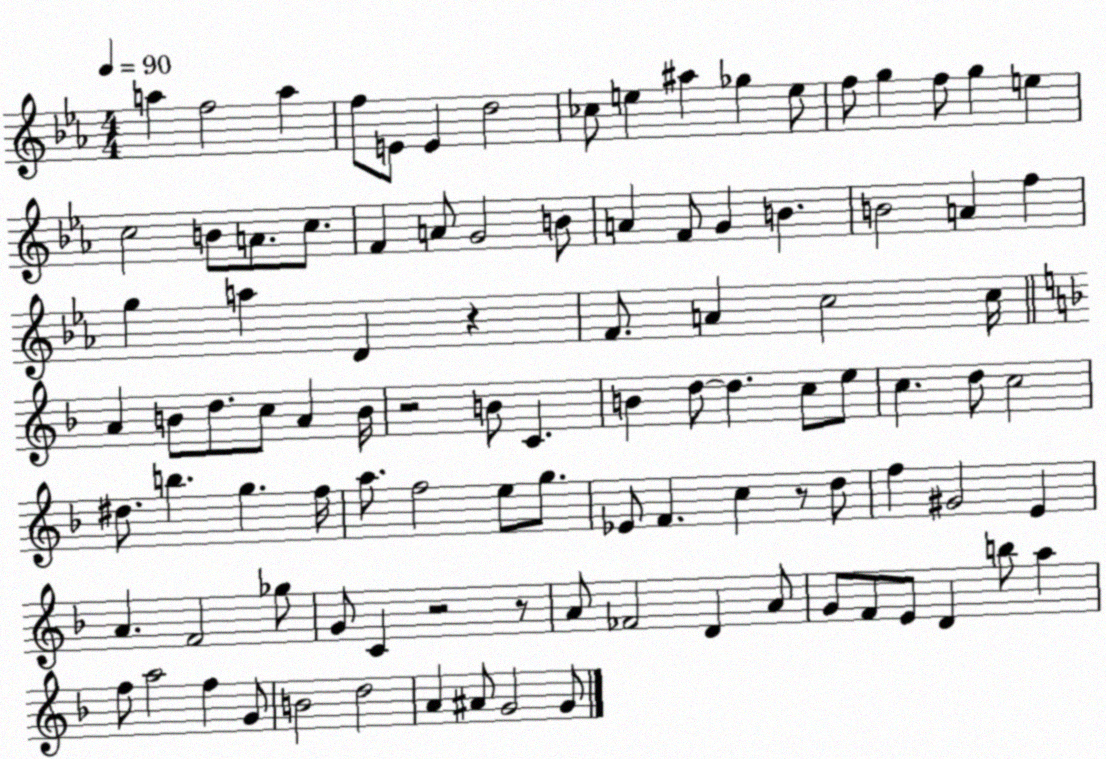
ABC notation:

X:1
T:
M:4/4
L:1/8
Q:1/4=90
K:Eb
=a2 f4 =a2 | f =E =E2 d4 | _c =e2 ^a2 _g2 =e | f g2 f g2 =e2 |
c4 =B =A3/2 c3/2 | F2 =A G4 =B | =A2 F G2 =B3 | =B4 =A2 f2 |
g2 =a2 D2 z2 | F3/2 =A2 c4 c/2 ||
K:F
A2 =B d3/2 c A2 =B/2 | z4 =B C3 | =B2 d- d3 c e | c3 d c4 |
^d3/2 =b3 g3 f/2 | a3/2 f4 e g3/2 | _E F3 c2 z d | f2 ^G4 E2 |
A3 F4 _g | G C2 z4 z | A _F4 D2 A | G F E D2 =b a2 |
f a4 f2 G | =B4 d4 | A2 ^A G4 G |]